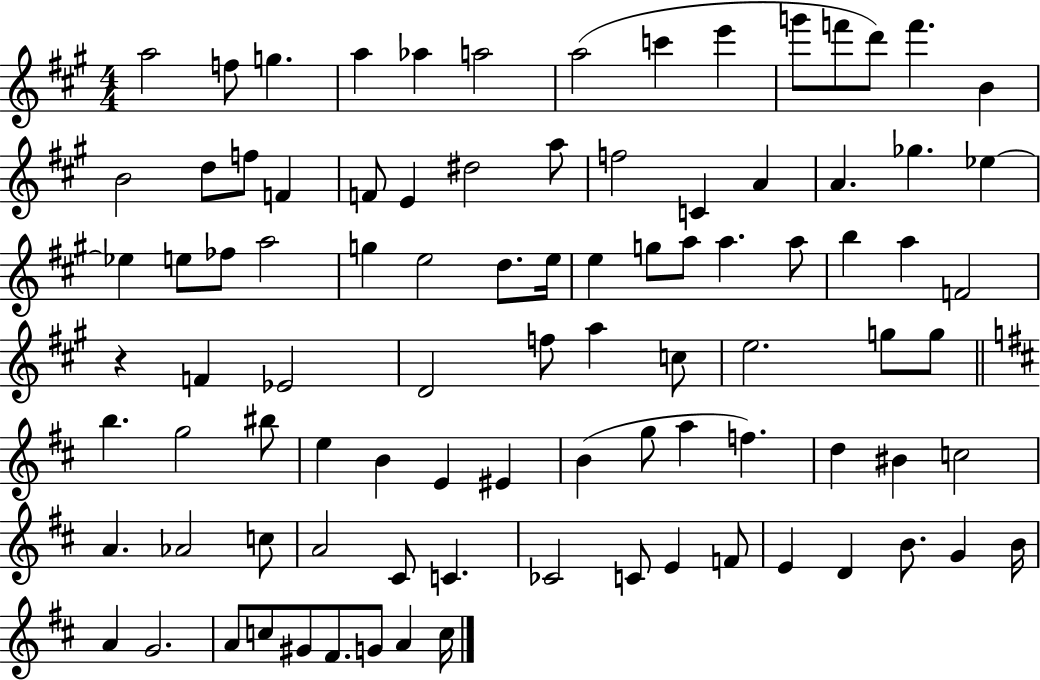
A5/h F5/e G5/q. A5/q Ab5/q A5/h A5/h C6/q E6/q G6/e F6/e D6/e F6/q. B4/q B4/h D5/e F5/e F4/q F4/e E4/q D#5/h A5/e F5/h C4/q A4/q A4/q. Gb5/q. Eb5/q Eb5/q E5/e Fb5/e A5/h G5/q E5/h D5/e. E5/s E5/q G5/e A5/e A5/q. A5/e B5/q A5/q F4/h R/q F4/q Eb4/h D4/h F5/e A5/q C5/e E5/h. G5/e G5/e B5/q. G5/h B#5/e E5/q B4/q E4/q E#4/q B4/q G5/e A5/q F5/q. D5/q B#4/q C5/h A4/q. Ab4/h C5/e A4/h C#4/e C4/q. Cb4/h C4/e E4/q F4/e E4/q D4/q B4/e. G4/q B4/s A4/q G4/h. A4/e C5/e G#4/e F#4/e. G4/e A4/q C5/s